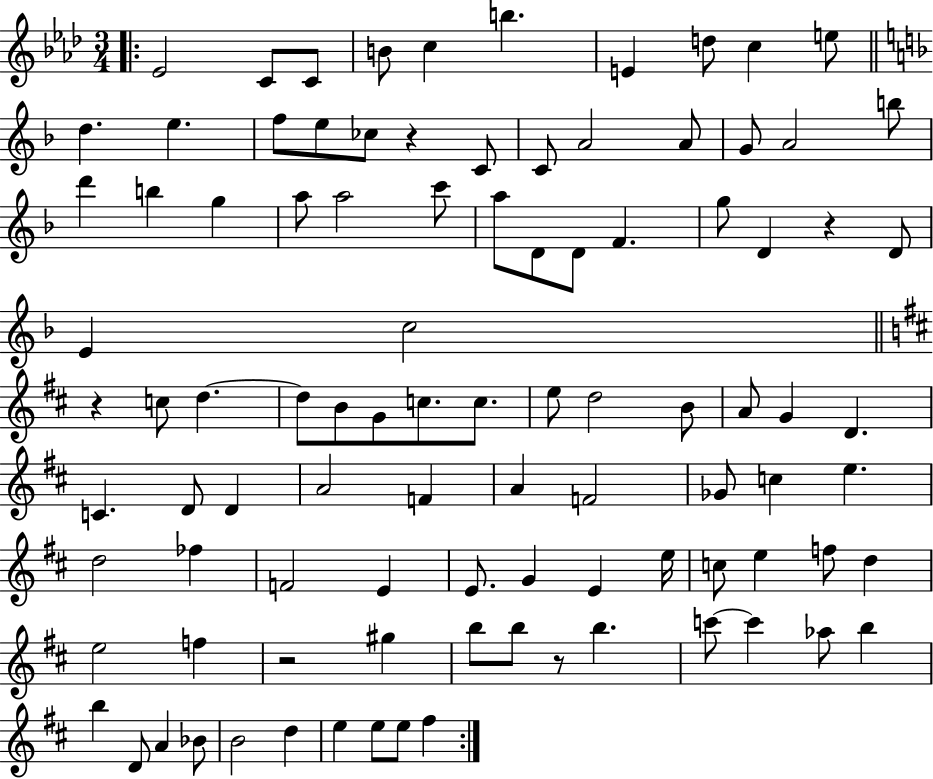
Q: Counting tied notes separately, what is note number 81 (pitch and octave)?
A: Ab5